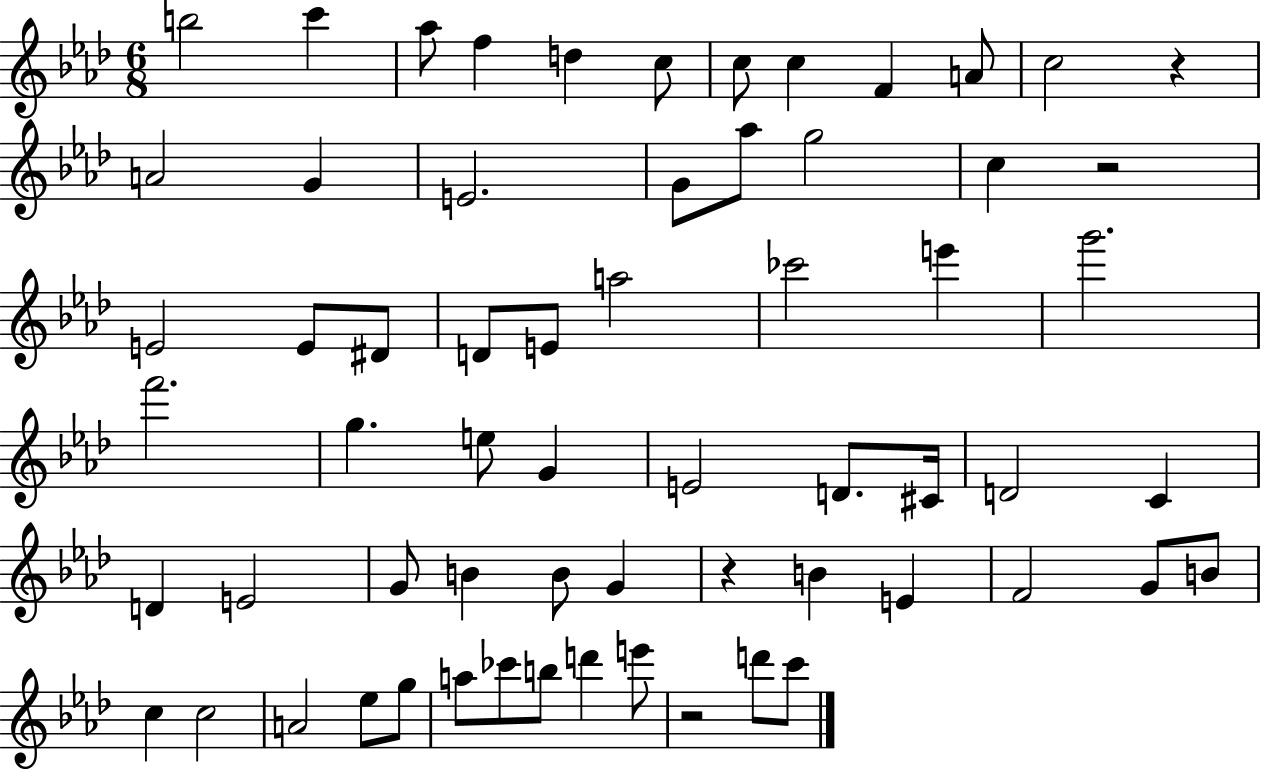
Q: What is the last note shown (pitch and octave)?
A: C6